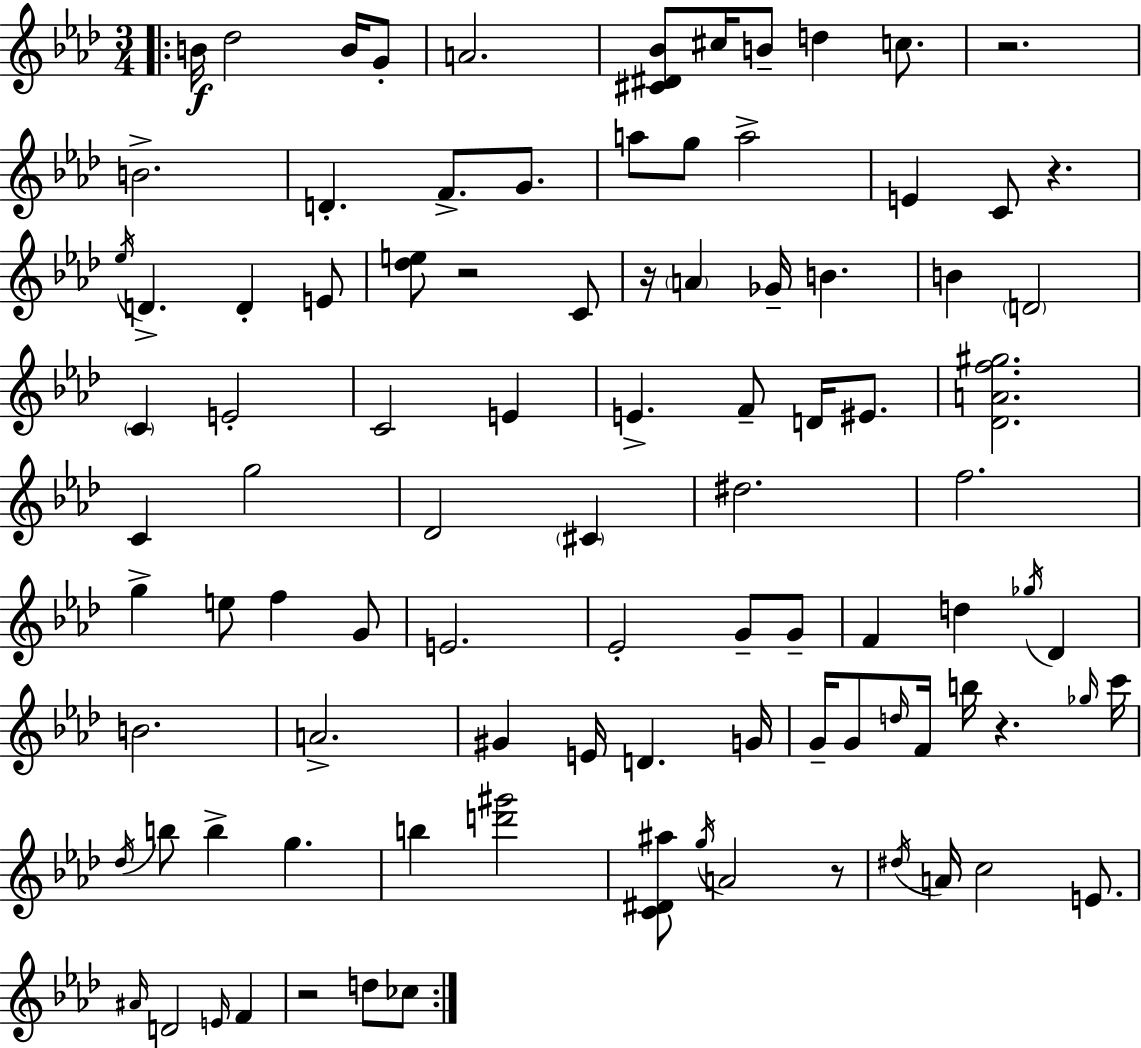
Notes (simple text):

B4/s Db5/h B4/s G4/e A4/h. [C#4,D#4,Bb4]/e C#5/s B4/e D5/q C5/e. R/h. B4/h. D4/q. F4/e. G4/e. A5/e G5/e A5/h E4/q C4/e R/q. {Eb5/s} D4/q. D4/q E4/e [Db5,E5]/e R/h C4/e R/s A4/q Gb4/s B4/q. B4/q D4/h C4/q E4/h C4/h E4/q E4/q. F4/e D4/s E#4/e. [Db4,A4,F5,G#5]/h. C4/q G5/h Db4/h C#4/q D#5/h. F5/h. G5/q E5/e F5/q G4/e E4/h. Eb4/h G4/e G4/e F4/q D5/q {Gb5/s} Db4/q B4/h. A4/h. G#4/q E4/s D4/q. G4/s G4/s G4/e {D5/s} F4/s B5/s R/q. {Gb5/s} C6/s {Db5/s} B5/e B5/q G5/q. B5/q [D6,G#6]/h [C4,D#4,A#5]/e {G5/s} A4/h R/e {D#5/s} A4/s C5/h E4/e. {A#4/s} D4/h {E4/s} F4/q R/h D5/e Cb5/e